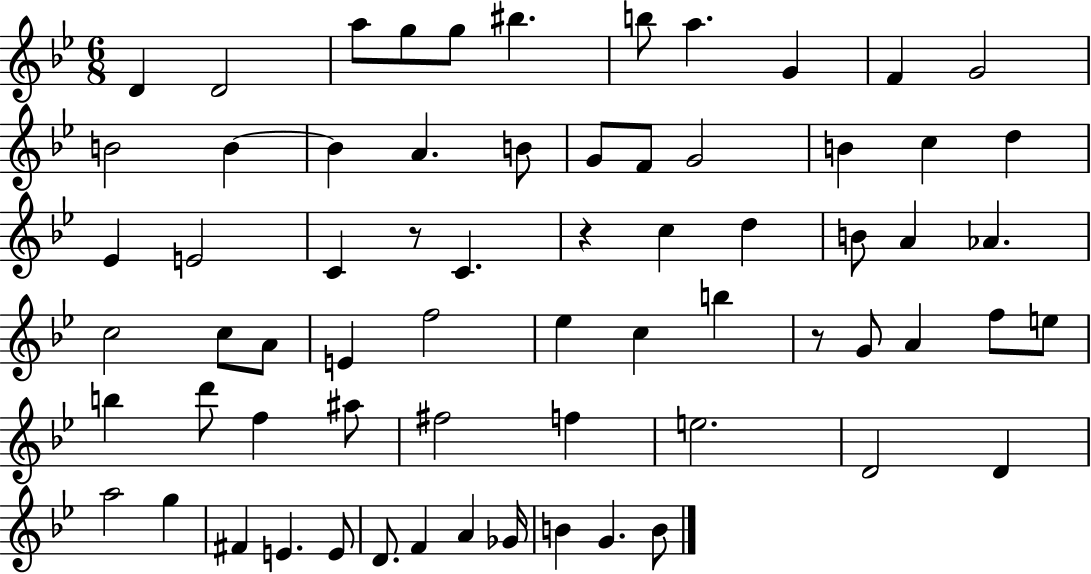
D4/q D4/h A5/e G5/e G5/e B#5/q. B5/e A5/q. G4/q F4/q G4/h B4/h B4/q B4/q A4/q. B4/e G4/e F4/e G4/h B4/q C5/q D5/q Eb4/q E4/h C4/q R/e C4/q. R/q C5/q D5/q B4/e A4/q Ab4/q. C5/h C5/e A4/e E4/q F5/h Eb5/q C5/q B5/q R/e G4/e A4/q F5/e E5/e B5/q D6/e F5/q A#5/e F#5/h F5/q E5/h. D4/h D4/q A5/h G5/q F#4/q E4/q. E4/e D4/e. F4/q A4/q Gb4/s B4/q G4/q. B4/e